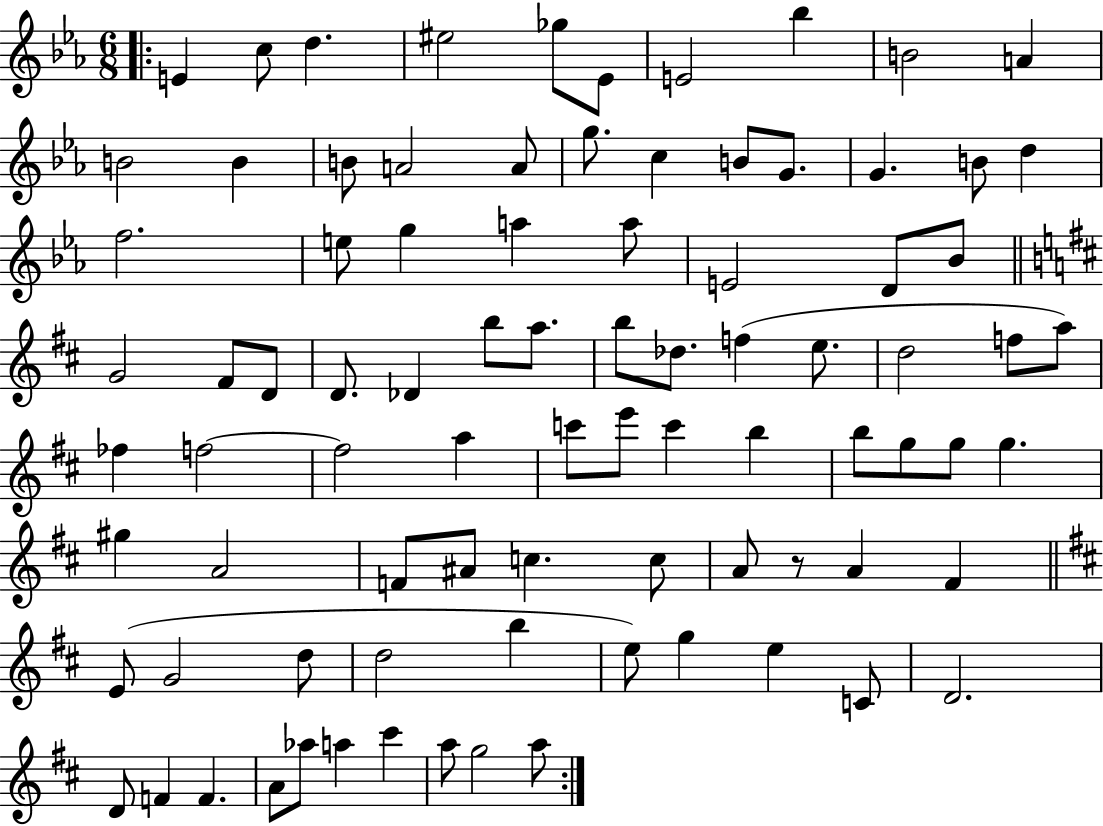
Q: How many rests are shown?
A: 1